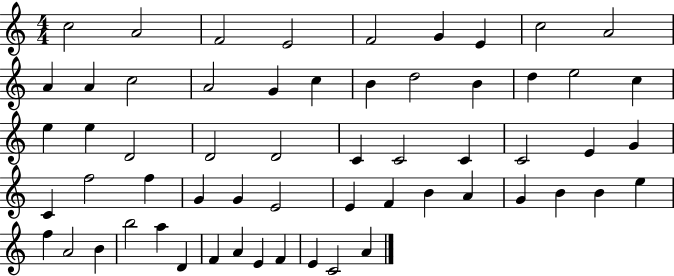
{
  \clef treble
  \numericTimeSignature
  \time 4/4
  \key c \major
  c''2 a'2 | f'2 e'2 | f'2 g'4 e'4 | c''2 a'2 | \break a'4 a'4 c''2 | a'2 g'4 c''4 | b'4 d''2 b'4 | d''4 e''2 c''4 | \break e''4 e''4 d'2 | d'2 d'2 | c'4 c'2 c'4 | c'2 e'4 g'4 | \break c'4 f''2 f''4 | g'4 g'4 e'2 | e'4 f'4 b'4 a'4 | g'4 b'4 b'4 e''4 | \break f''4 a'2 b'4 | b''2 a''4 d'4 | f'4 a'4 e'4 f'4 | e'4 c'2 a'4 | \break \bar "|."
}